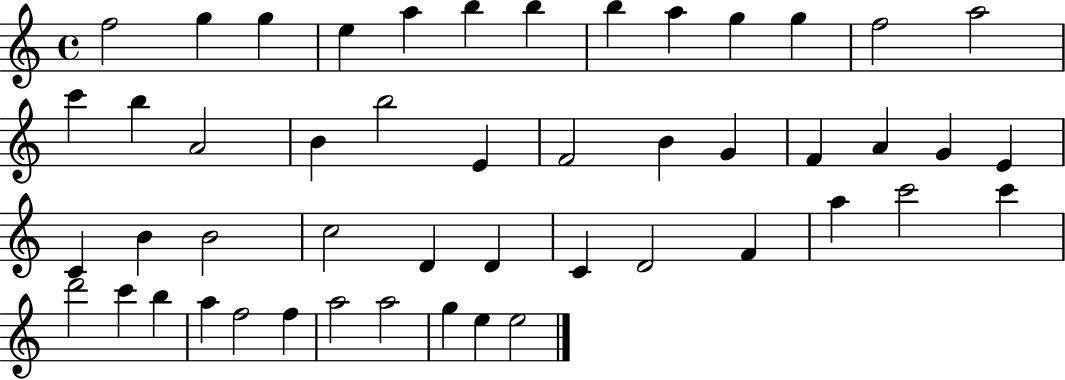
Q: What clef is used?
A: treble